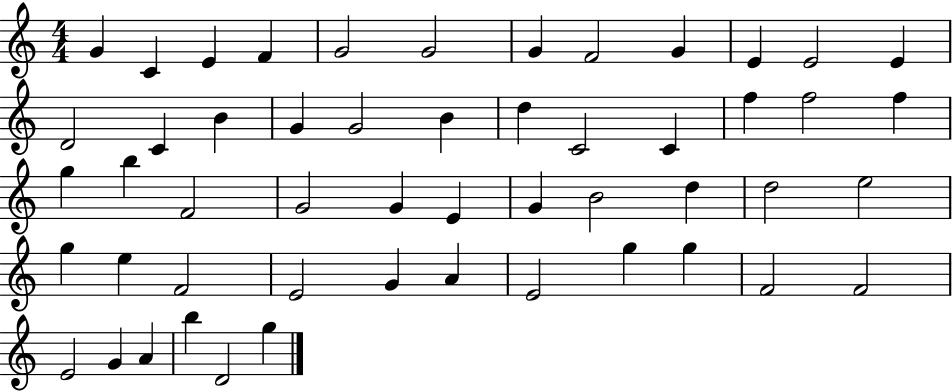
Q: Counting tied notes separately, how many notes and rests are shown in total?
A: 52